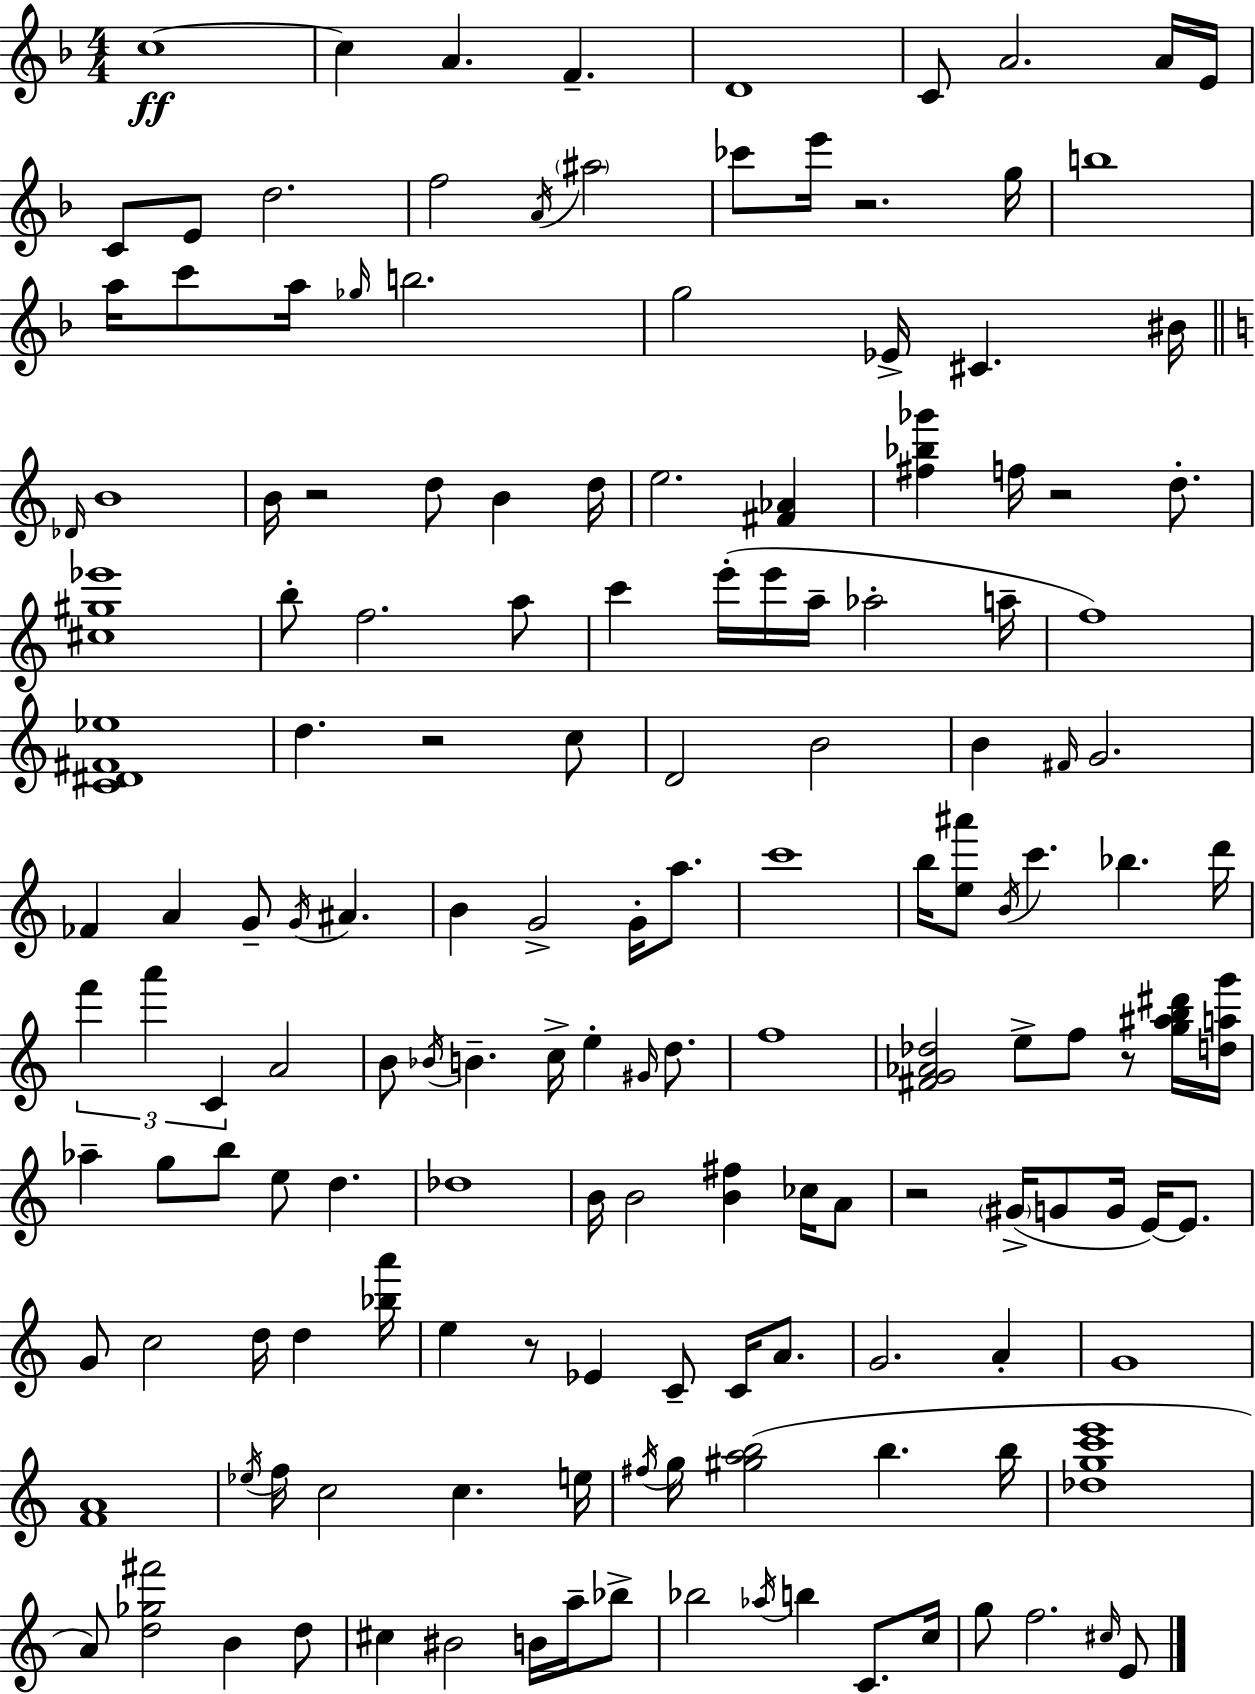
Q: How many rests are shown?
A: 7